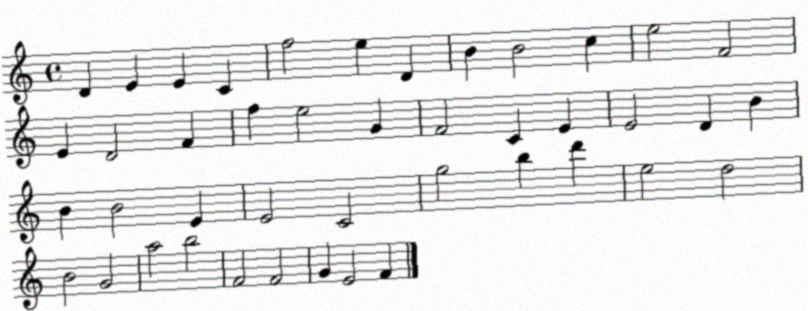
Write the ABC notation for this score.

X:1
T:
M:C
L:1/8
K:C
D2 E2 E2 C2 | f4 e2 D2 | B2 B4 c2 | e4 F4 |
E2 D4 F2 | f2 e4 G2 | F4 C2 E2 | E4 D2 B2 |
B2 B4 E2 | E4 C4 | g4 b2 d'2 | e4 d4 |
B4 G4 | a4 b4 | F4 F4 | G2 E4 F2 |]